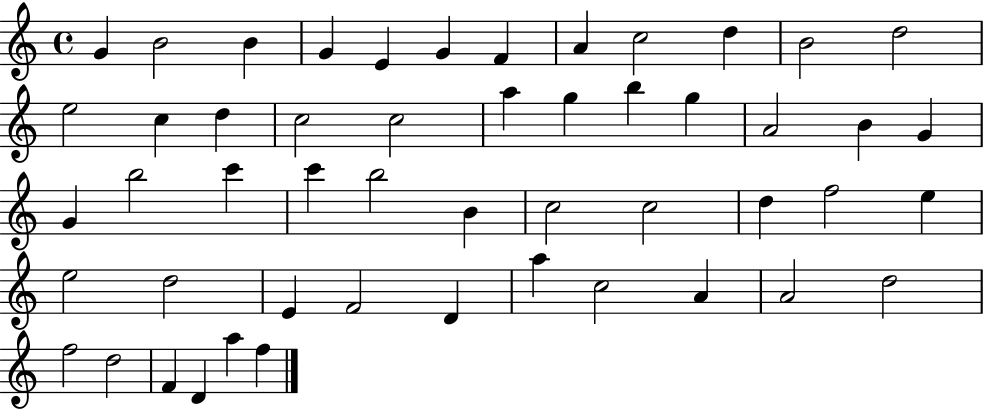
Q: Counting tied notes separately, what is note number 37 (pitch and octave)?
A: D5